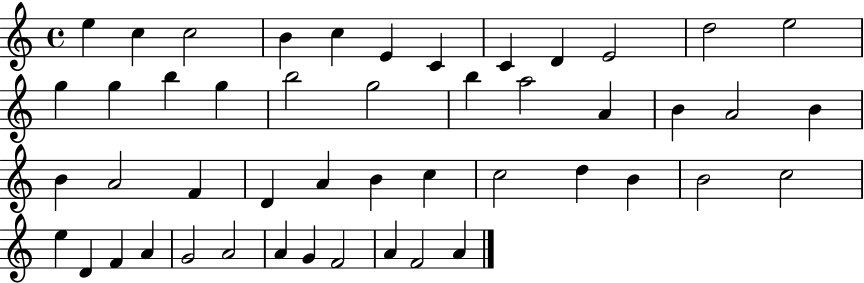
{
  \clef treble
  \time 4/4
  \defaultTimeSignature
  \key c \major
  e''4 c''4 c''2 | b'4 c''4 e'4 c'4 | c'4 d'4 e'2 | d''2 e''2 | \break g''4 g''4 b''4 g''4 | b''2 g''2 | b''4 a''2 a'4 | b'4 a'2 b'4 | \break b'4 a'2 f'4 | d'4 a'4 b'4 c''4 | c''2 d''4 b'4 | b'2 c''2 | \break e''4 d'4 f'4 a'4 | g'2 a'2 | a'4 g'4 f'2 | a'4 f'2 a'4 | \break \bar "|."
}